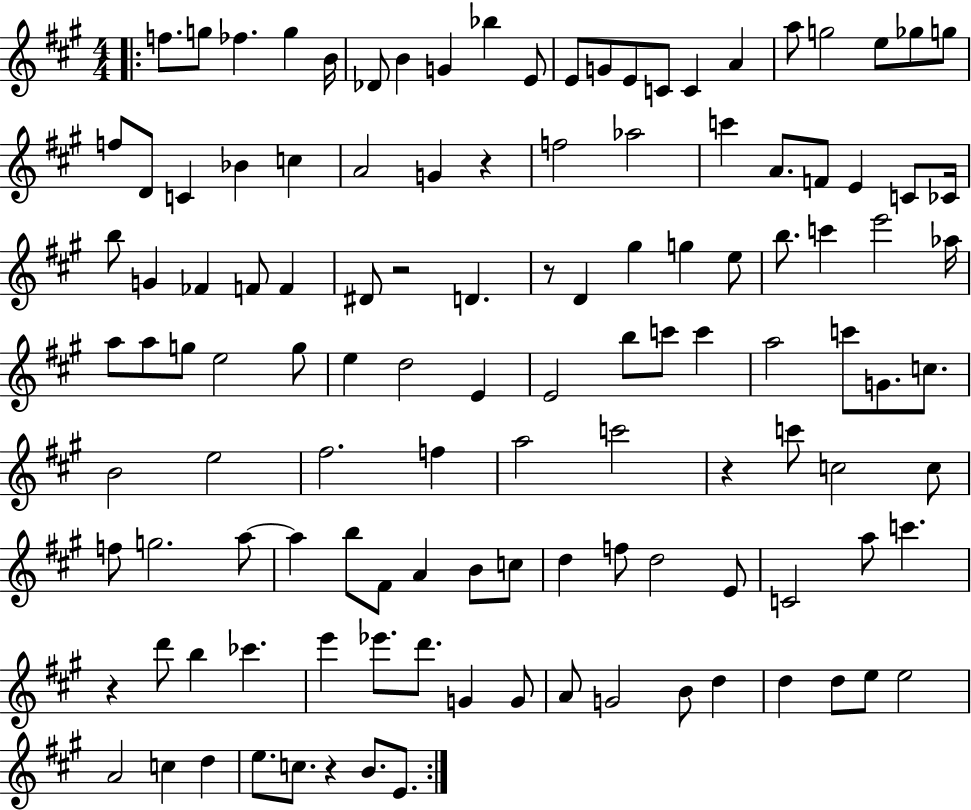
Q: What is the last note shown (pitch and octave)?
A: E4